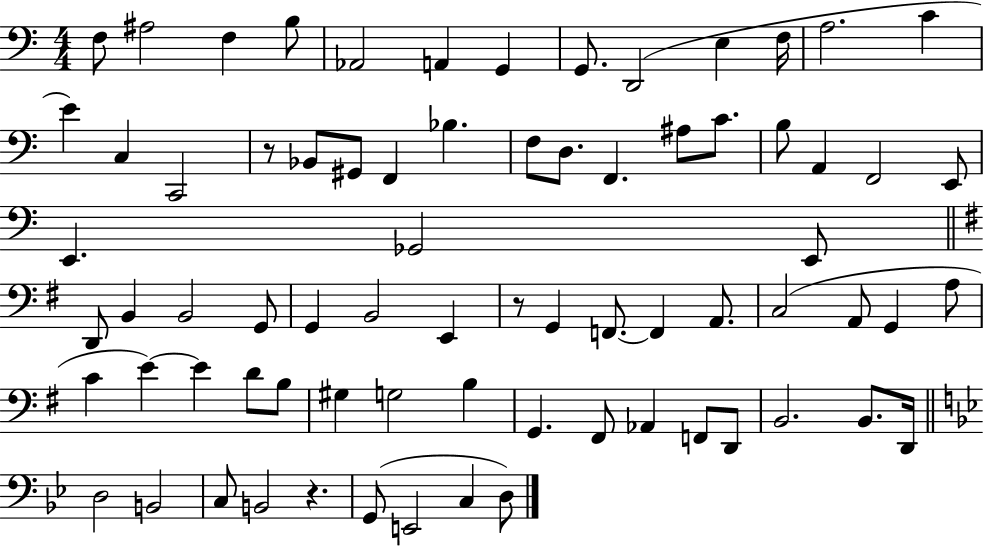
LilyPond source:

{
  \clef bass
  \numericTimeSignature
  \time 4/4
  \key c \major
  f8 ais2 f4 b8 | aes,2 a,4 g,4 | g,8. d,2( e4 f16 | a2. c'4 | \break e'4) c4 c,2 | r8 bes,8 gis,8 f,4 bes4. | f8 d8. f,4. ais8 c'8. | b8 a,4 f,2 e,8 | \break e,4. ges,2 e,8 | \bar "||" \break \key g \major d,8 b,4 b,2 g,8 | g,4 b,2 e,4 | r8 g,4 f,8.~ f,4 a,8. | c2( a,8 g,4 a8 | \break c'4 e'4~) e'4 d'8 b8 | gis4 g2 b4 | g,4. fis,8 aes,4 f,8 d,8 | b,2. b,8. d,16 | \break \bar "||" \break \key bes \major d2 b,2 | c8 b,2 r4. | g,8( e,2 c4 d8) | \bar "|."
}